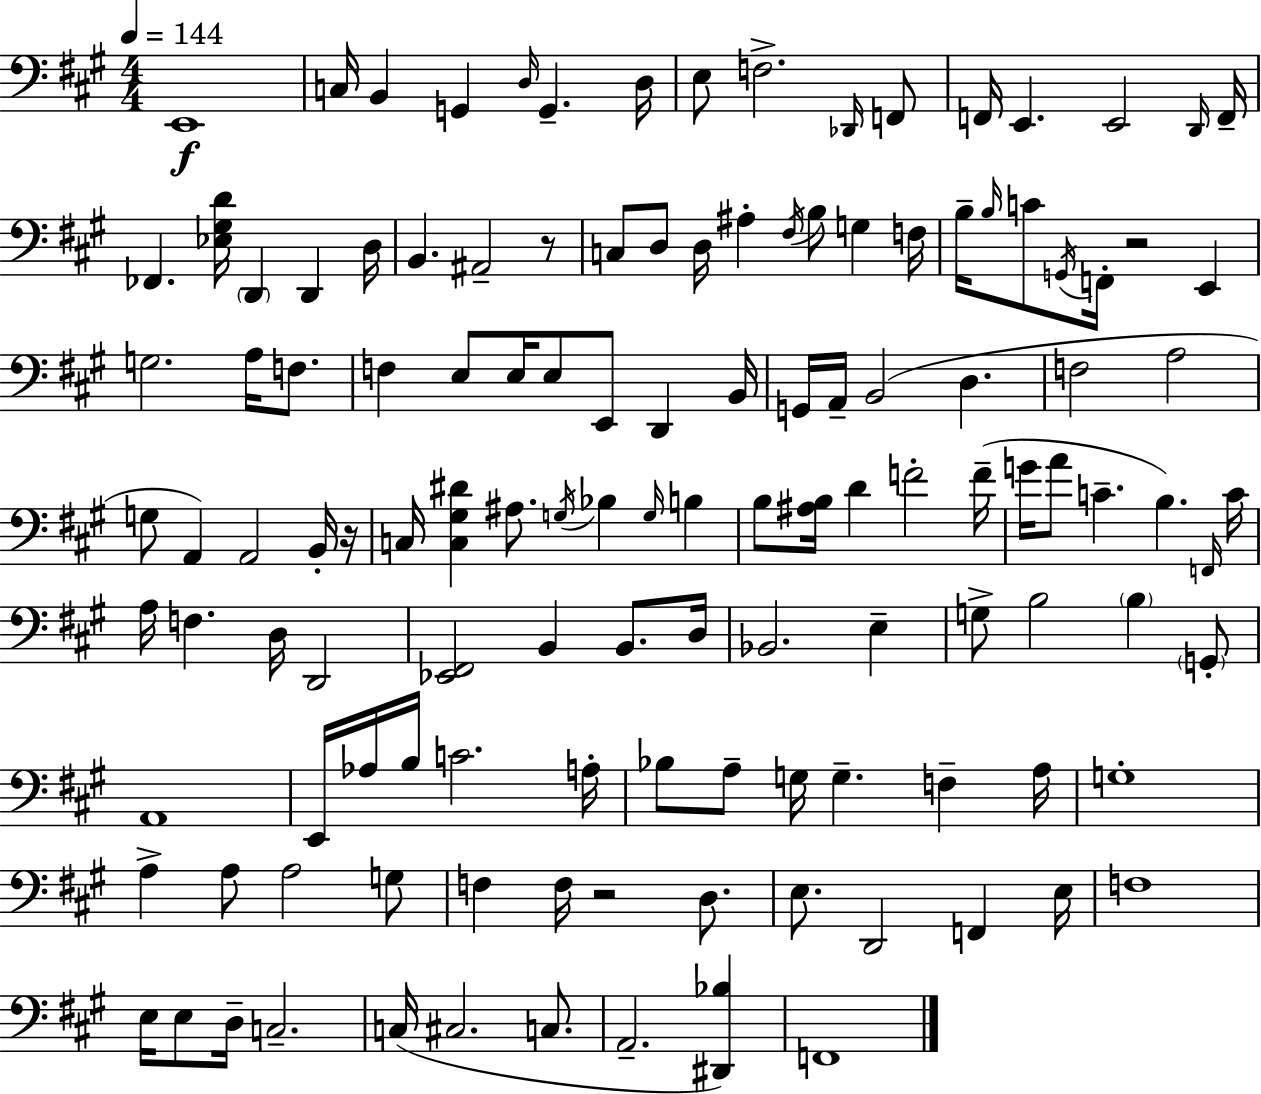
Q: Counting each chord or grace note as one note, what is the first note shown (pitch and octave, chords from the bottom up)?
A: E2